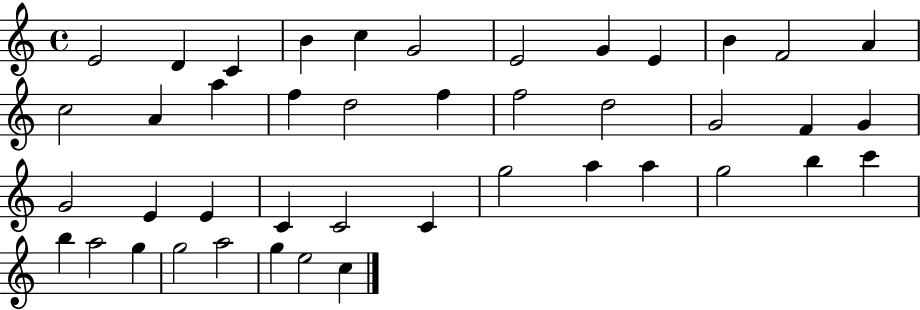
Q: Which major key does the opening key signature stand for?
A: C major